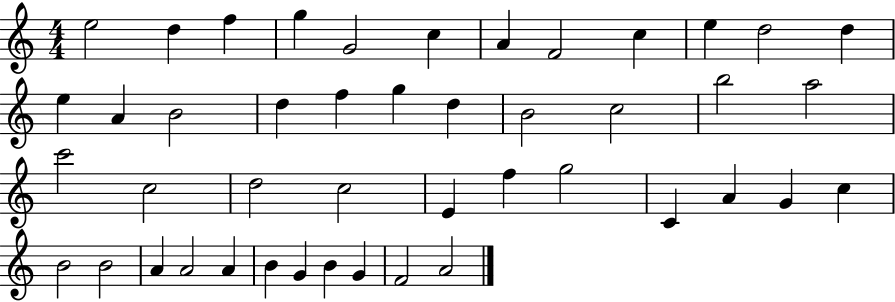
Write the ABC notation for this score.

X:1
T:
M:4/4
L:1/8
K:C
e4 d2 f2 | g2 G4 c2 | A2 F4 c2 | e2 d4 d2 |
e2 A2 B4 | d2 f2 g2 d2 | B4 c4 | b4 a4 |
c'4 c4 | d4 c4 | E2 f2 g4 | C2 A2 G2 c2 |
B4 B4 | A2 A4 A2 | B2 G2 B2 G2 | F4 A4 |]